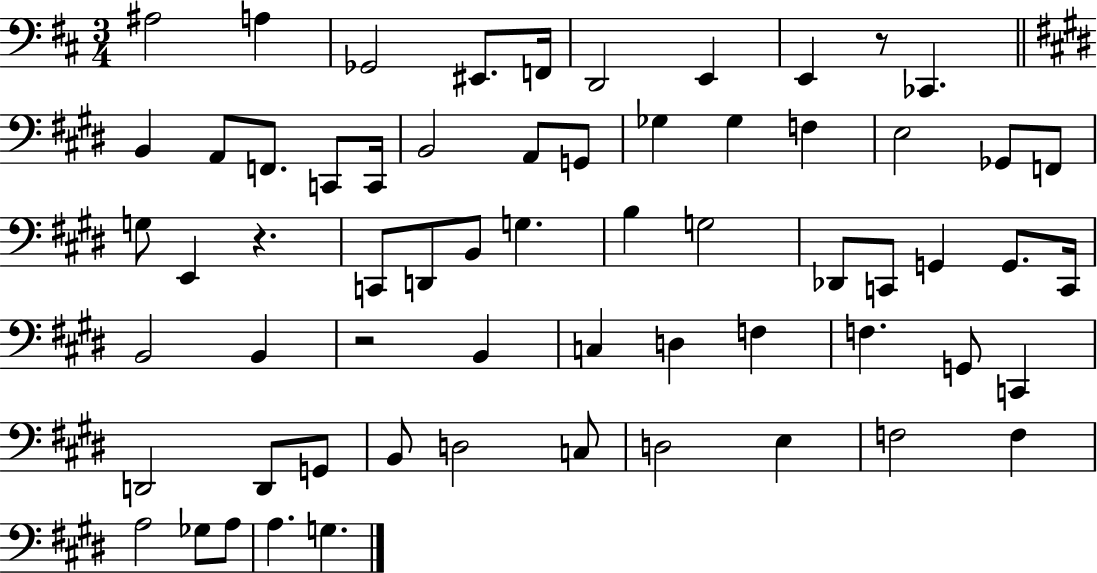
X:1
T:
M:3/4
L:1/8
K:D clef=bass
^A,4 =A,2 | _G,,4 ^E,,3/2 =F,,/2 | D,,4 E,,2 | E,,2 z _C,,3 ||
K:E clef=bass
B,,2 A,, =F,,3/2 =C,, =C,,/2 | B,,4 A,, =G,, | _G,2 _G,2 =F,2 | E,4 _G,, =F,, |
=G, E,,2 z3 | =C,, =D,, B,, =G,3 | B,2 =G,4 | _D,, =C,, =G,,2 =G,,3/2 =C,,/2 |
B,,4 B,,2 | z4 B,,2 | =C,2 =D,2 =F,2 | =F,3 =G,, =C,,2 |
=D,,4 =D,, =G,, | B,, =D,4 =C, | =D,4 E,2 | =F,4 =F,2 |
A,4 _G, A, | A,3 =G,3 |]